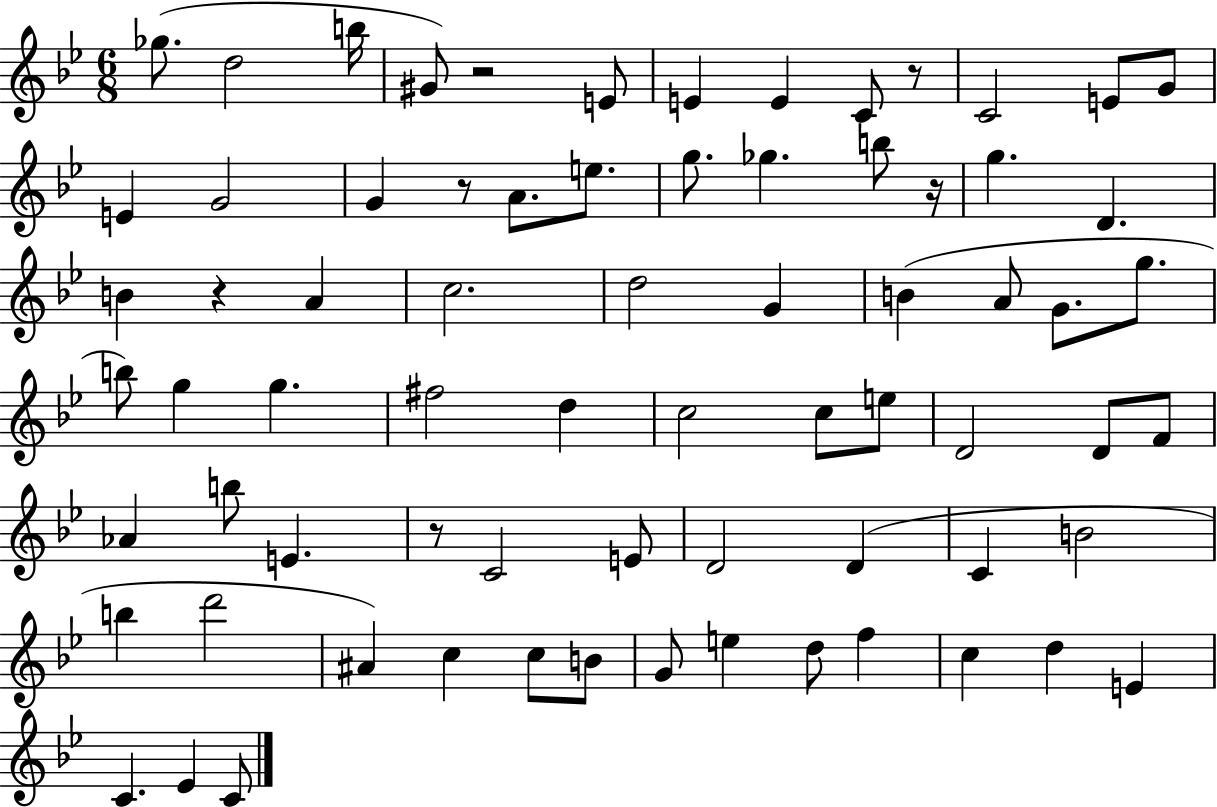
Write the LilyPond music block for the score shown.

{
  \clef treble
  \numericTimeSignature
  \time 6/8
  \key bes \major
  ges''8.( d''2 b''16 | gis'8) r2 e'8 | e'4 e'4 c'8 r8 | c'2 e'8 g'8 | \break e'4 g'2 | g'4 r8 a'8. e''8. | g''8. ges''4. b''8 r16 | g''4. d'4. | \break b'4 r4 a'4 | c''2. | d''2 g'4 | b'4( a'8 g'8. g''8. | \break b''8) g''4 g''4. | fis''2 d''4 | c''2 c''8 e''8 | d'2 d'8 f'8 | \break aes'4 b''8 e'4. | r8 c'2 e'8 | d'2 d'4( | c'4 b'2 | \break b''4 d'''2 | ais'4) c''4 c''8 b'8 | g'8 e''4 d''8 f''4 | c''4 d''4 e'4 | \break c'4. ees'4 c'8 | \bar "|."
}